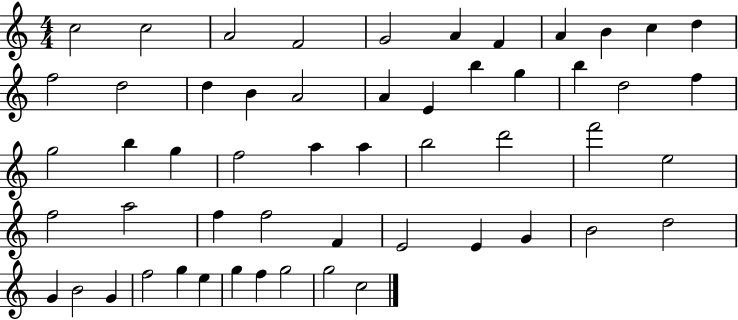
C5/h C5/h A4/h F4/h G4/h A4/q F4/q A4/q B4/q C5/q D5/q F5/h D5/h D5/q B4/q A4/h A4/q E4/q B5/q G5/q B5/q D5/h F5/q G5/h B5/q G5/q F5/h A5/q A5/q B5/h D6/h F6/h E5/h F5/h A5/h F5/q F5/h F4/q E4/h E4/q G4/q B4/h D5/h G4/q B4/h G4/q F5/h G5/q E5/q G5/q F5/q G5/h G5/h C5/h